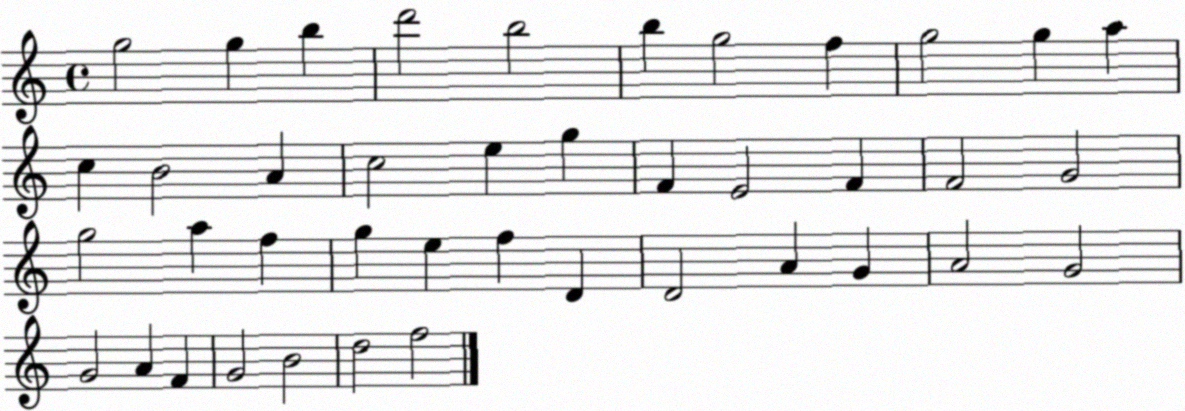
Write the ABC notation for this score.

X:1
T:
M:C
L:1/8
K:C
g4 g2 b2 | d'4 b4 | b2 g4 f2 | g4 g2 a2 |
c2 B4 A2 | c4 e2 g2 | F2 E4 F2 | F4 G4 |
g4 a2 f2 | g2 e2 f2 D2 | D4 A2 G2 | A4 G4 |
G4 A2 F2 | G4 B4 | d4 f4 |]